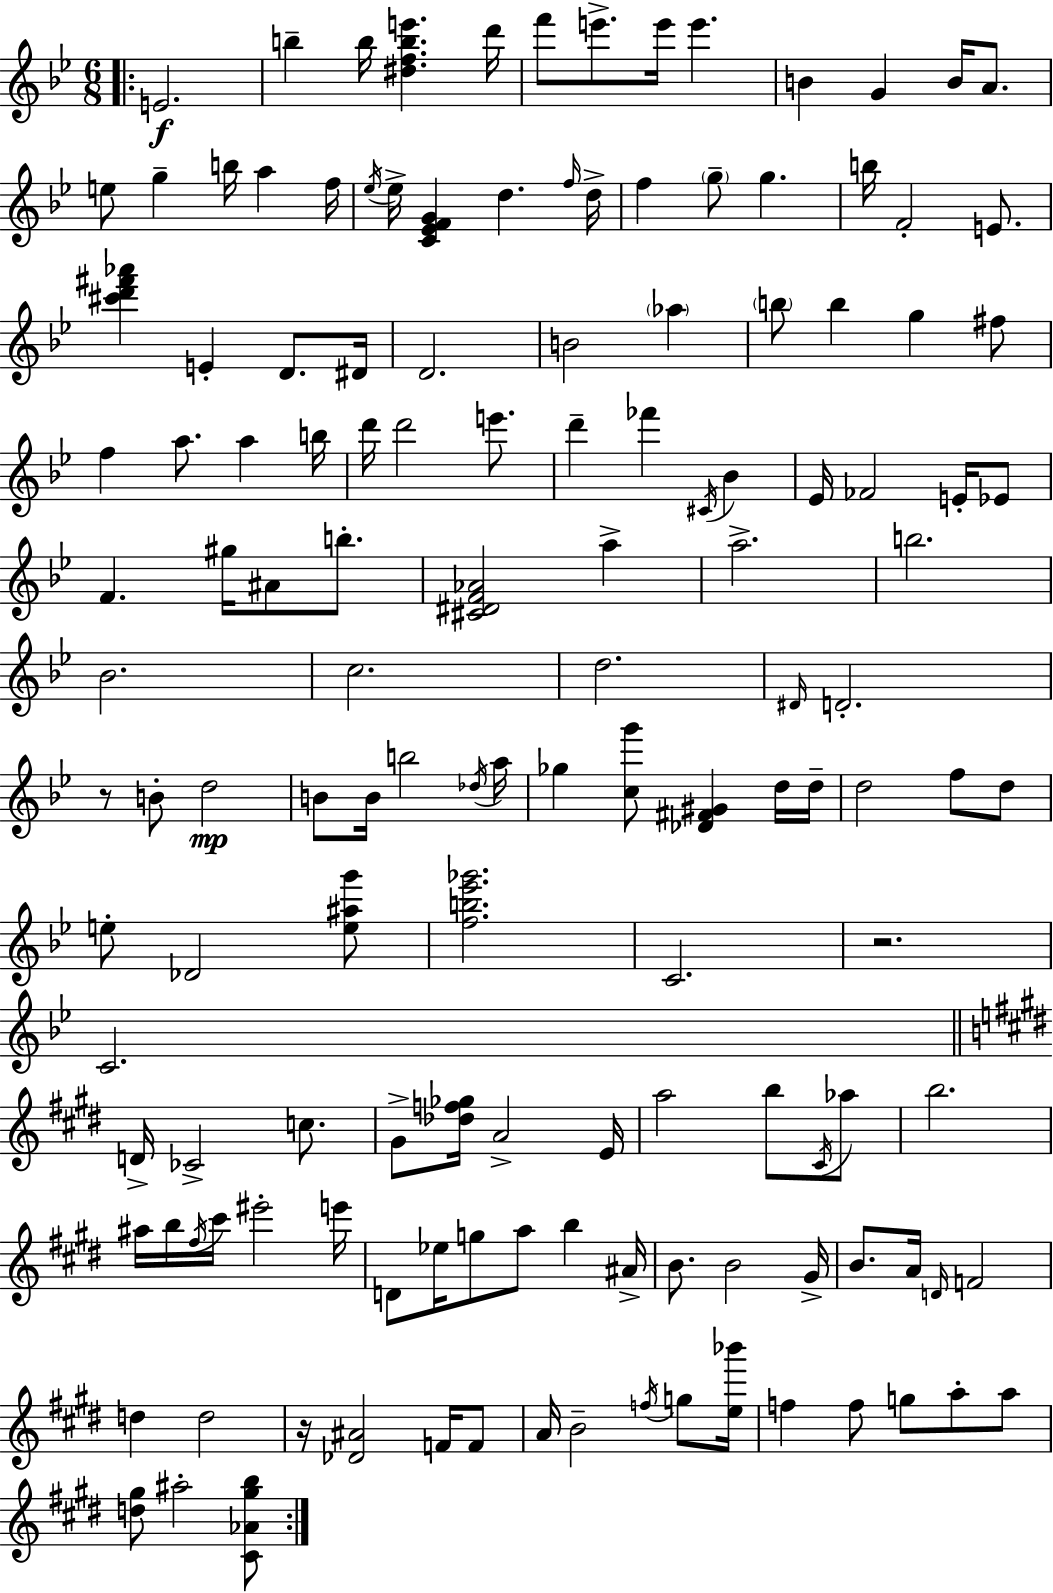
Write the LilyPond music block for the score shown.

{
  \clef treble
  \numericTimeSignature
  \time 6/8
  \key g \minor
  \repeat volta 2 { \bar ".|:" e'2.\f | b''4-- b''16 <dis'' f'' b'' e'''>4. d'''16 | f'''8 e'''8.-> e'''16 e'''4. | b'4 g'4 b'16 a'8. | \break e''8 g''4-- b''16 a''4 f''16 | \acciaccatura { ees''16 } ees''16-> <c' ees' f' g'>4 d''4. \grace { f''16 } d''16-> | f''4 \parenthesize g''8-- g''4. | b''16 f'2-. e'8. | \break <cis''' d''' fis''' aes'''>4 e'4-. d'8. dis'16 | d'2. | b'2 \parenthesize aes''4 | \parenthesize b''8 b''4 g''4 fis''8 | \break f''4 a''8. a''4 b''16 | d'''16 d'''2 e'''8. | d'''4-- fes'''4 \acciaccatura { cis'16 } bes'4 | ees'16 fes'2 e'16-. ees'8 | \break f'4. gis''16 ais'8 b''8.-. | <cis' dis' f' aes'>2 a''4-> | a''2.-> | b''2. | \break bes'2. | c''2. | d''2. | \grace { dis'16 } d'2.-. | \break r8 b'8-. d''2\mp | b'8 b'16 b''2 \acciaccatura { des''16 } a''16 | ges''4 <c'' g'''>8 <des' fis' gis'>4 d''16 d''16-- | d''2 f''8 d''8 | \break e''8-. des'2 <e'' ais'' g'''>8 | <f'' b'' ees''' ges'''>2. | c'2. | r2. | \break c'2. | \bar "||" \break \key e \major d'16-> ces'2-> c''8. | gis'8-> <des'' f'' ges''>16 a'2-> e'16 | a''2 b''8 \acciaccatura { cis'16 } aes''8 | b''2. | \break ais''16 b''16 \acciaccatura { fis''16 } cis'''16 eis'''2-. e'''16 | d'8 ees''16 g''8 a''8 b''4 ais'16-> | b'8. b'2 gis'16-> | b'8. a'16 \grace { d'16 } f'2 | \break d''4 d''2 | r16 <des' ais'>2 f'16 f'8 | a'16 b'2-- \acciaccatura { f''16 } g''8 <e'' bes'''>16 | f''4 f''8 g''8 a''8-. a''8 | \break <d'' gis''>8 ais''2-. <cis' aes' gis'' b''>8 | }
}